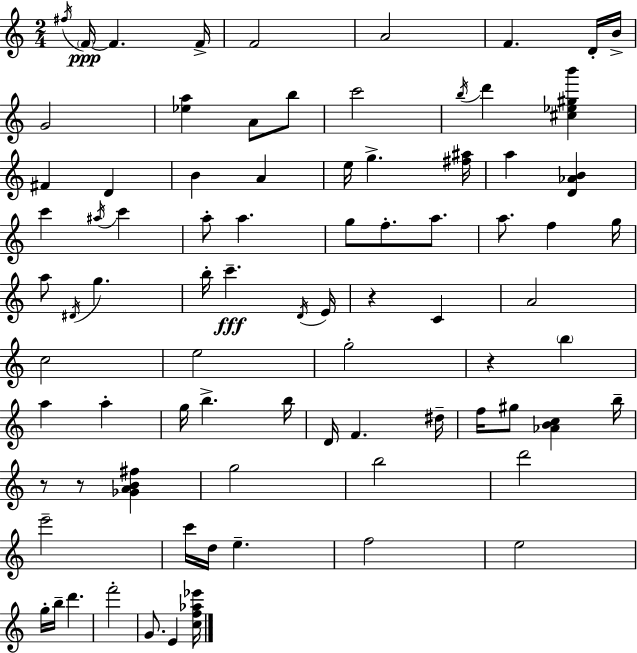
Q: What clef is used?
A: treble